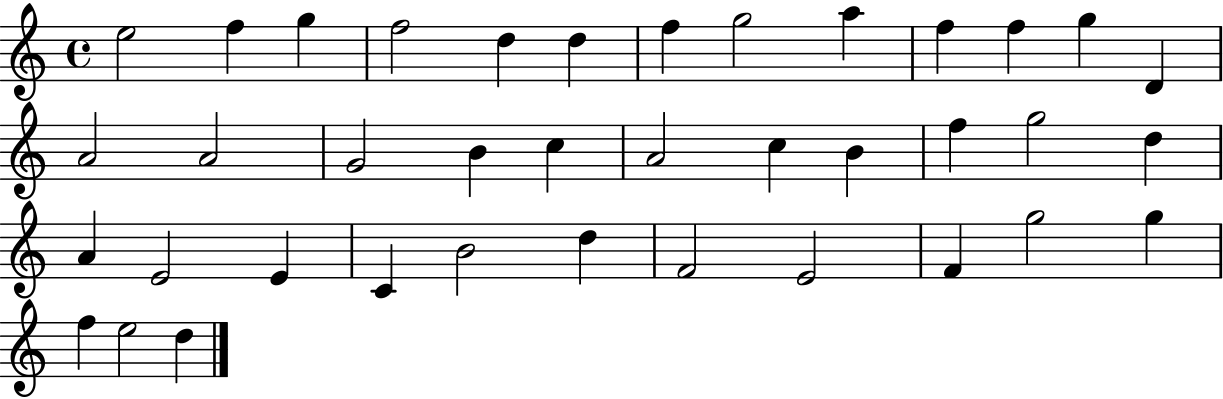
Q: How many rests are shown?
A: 0